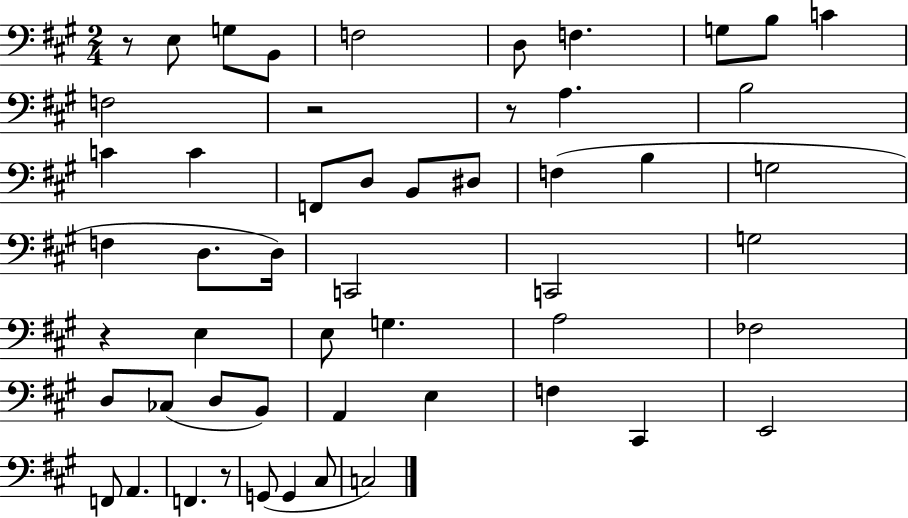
R/e E3/e G3/e B2/e F3/h D3/e F3/q. G3/e B3/e C4/q F3/h R/h R/e A3/q. B3/h C4/q C4/q F2/e D3/e B2/e D#3/e F3/q B3/q G3/h F3/q D3/e. D3/s C2/h C2/h G3/h R/q E3/q E3/e G3/q. A3/h Fb3/h D3/e Cb3/e D3/e B2/e A2/q E3/q F3/q C#2/q E2/h F2/e A2/q. F2/q. R/e G2/e G2/q C#3/e C3/h